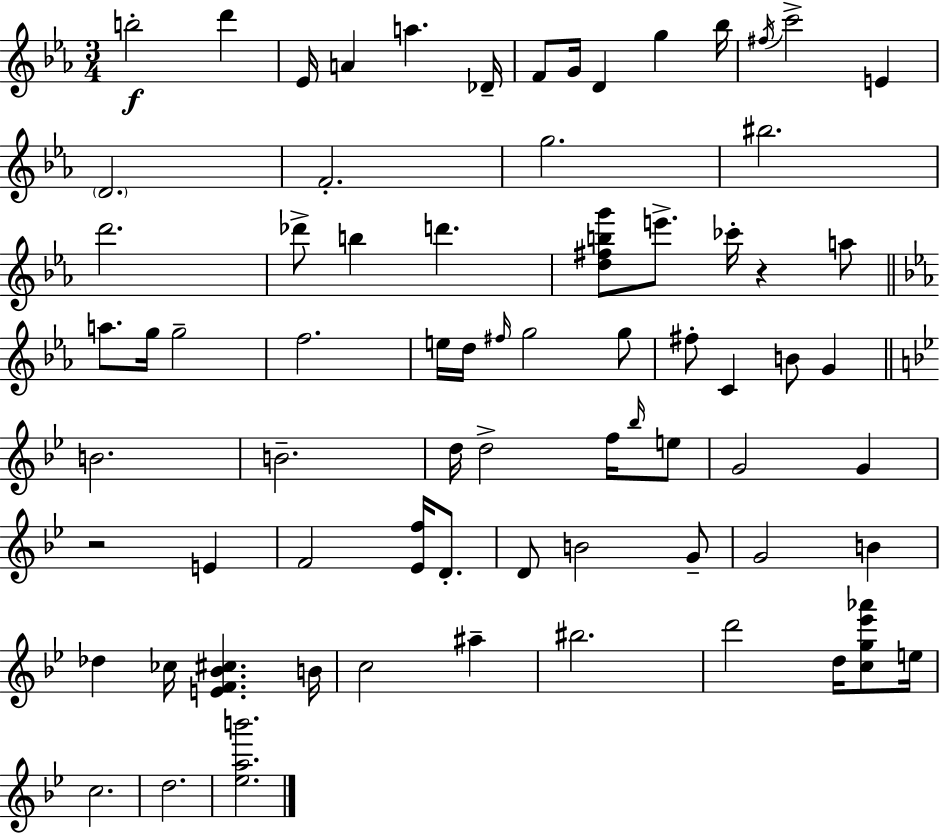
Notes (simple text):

B5/h D6/q Eb4/s A4/q A5/q. Db4/s F4/e G4/s D4/q G5/q Bb5/s {F#5/s} C6/h E4/q D4/h. F4/h. G5/h. B#5/h. D6/h. Db6/e B5/q D6/q. [D5,F#5,B5,G6]/e E6/e. Cb6/s R/q A5/e A5/e. G5/s G5/h F5/h. E5/s D5/s {F#5/s} G5/h G5/e F#5/e C4/q B4/e G4/q B4/h. B4/h. D5/s D5/h F5/s {Bb5/s} E5/e G4/h G4/q R/h E4/q F4/h [Eb4,F5]/s D4/e. D4/e B4/h G4/e G4/h B4/q Db5/q Cb5/s [E4,F4,Bb4,C#5]/q. B4/s C5/h A#5/q B#5/h. D6/h D5/s [C5,G5,Eb6,Ab6]/e E5/s C5/h. D5/h. [Eb5,A5,B6]/h.